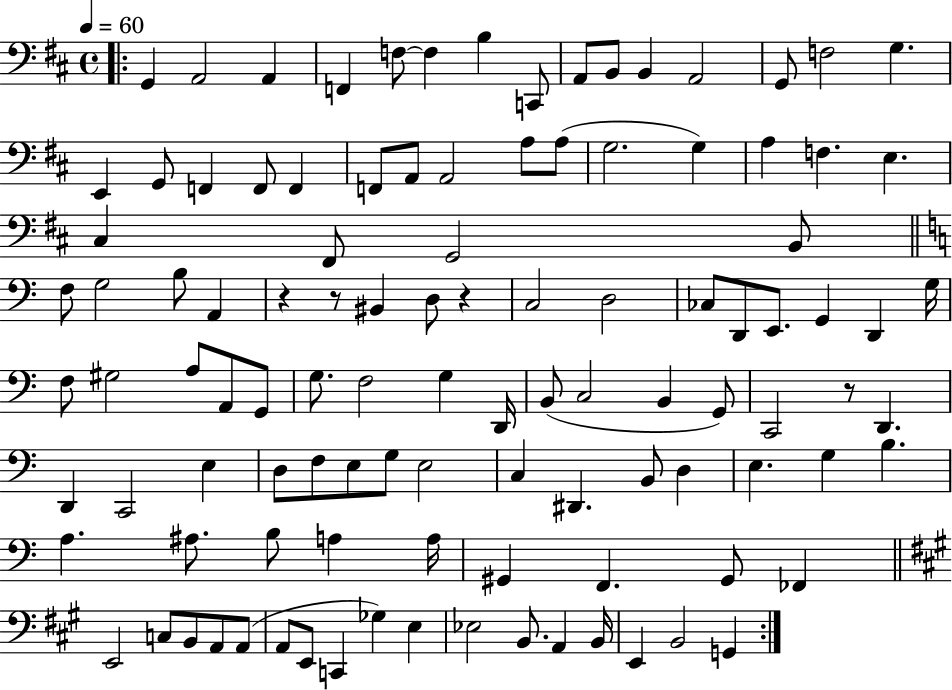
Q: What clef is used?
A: bass